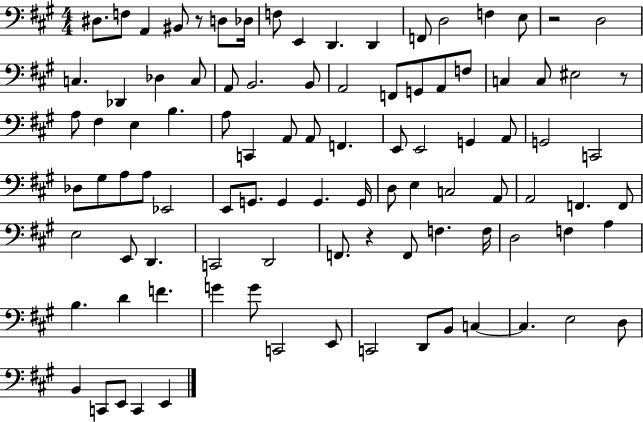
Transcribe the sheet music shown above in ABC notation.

X:1
T:
M:4/4
L:1/8
K:A clef=bass
^D,3/2 =F, A,,2 ^B,, z =D, _D,/2 | =F, E,,2 D,,3 D,,2 | =F,, D,4 =F,2 E, | z4 D,4 |
=C,3 _D,,2 _D,2 =C, | A,, B,,6 B,, | A,,4 =F,, =G,, A,, =F, | =C,2 =C, ^E,4 z |
A, F,2 E,2 B,3 | A, =C,,2 A,, A,, =F,,3 | E,, E,,4 =G,,2 A,, | =G,,4 =C,,4 |
_D, G, A, A, _E,,4 | E,, =G,,3/2 =G,,2 =G,,3 =G,,/2 | D, E,2 =C,4 A,, | A,,4 =F,,3 =F,, |
E,4 E,, D,,3 | =C,,4 D,,4 | =F,,3/2 z2 =F,, =F,3 =F,/2 | D,4 =F,2 A,2 |
B,3 D2 =F3 | =G2 =G =C,,4 E,, | =C,,4 D,, B,, =C,2- | =C,3 E,4 D, |
B,,2 =C,, E,, =C,,2 E,,2 |]